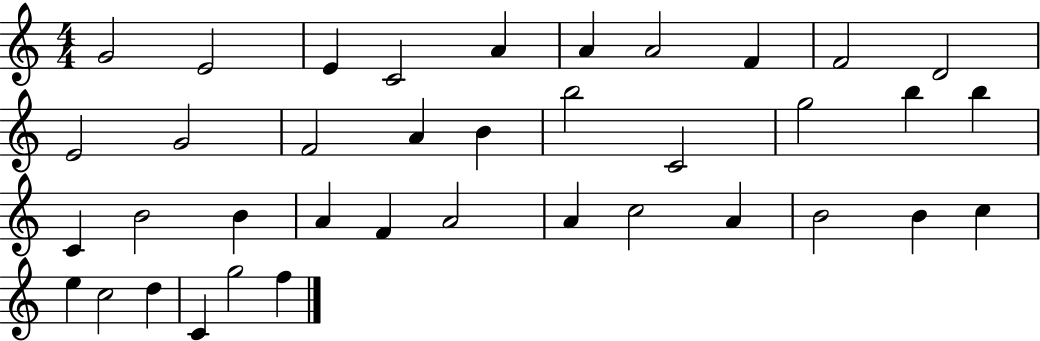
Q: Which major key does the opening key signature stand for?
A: C major